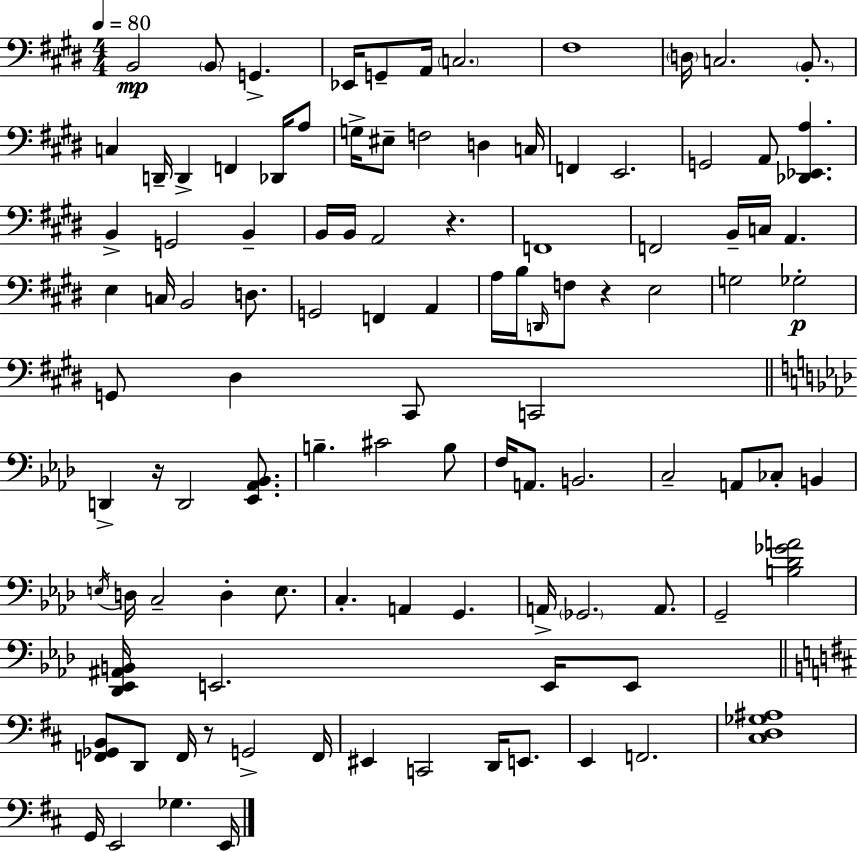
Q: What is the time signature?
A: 4/4